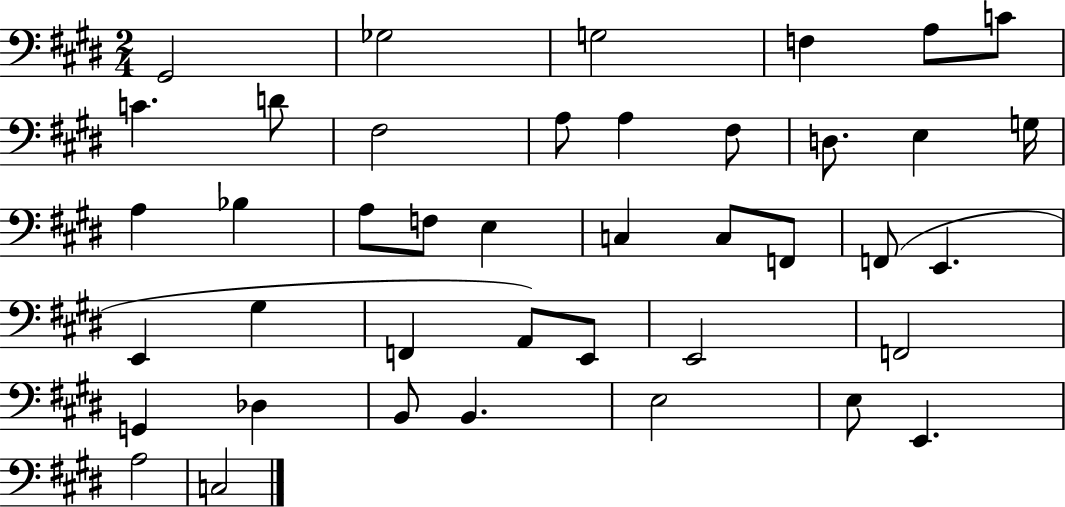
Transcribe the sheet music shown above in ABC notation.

X:1
T:
M:2/4
L:1/8
K:E clef=bass
G,,4 | _G,4 | =G,4 | =F,2 A, =C |
=C3 =D | F,4 | A, A,2 F, | =D,3/2 E,2 =G,/2 |
A,2 _B,2 | A, =F, E,2 | =C,2 =C, =F,, | (=F,, E,,3 |
E,,2 G,2 | =F,,2 A,,) E,, | E,,4 | =F,,4 |
=G,,2 _D,2 | B,, B,,3 | E,4 | E, E,,3 |
A,4 | =C,4 |]